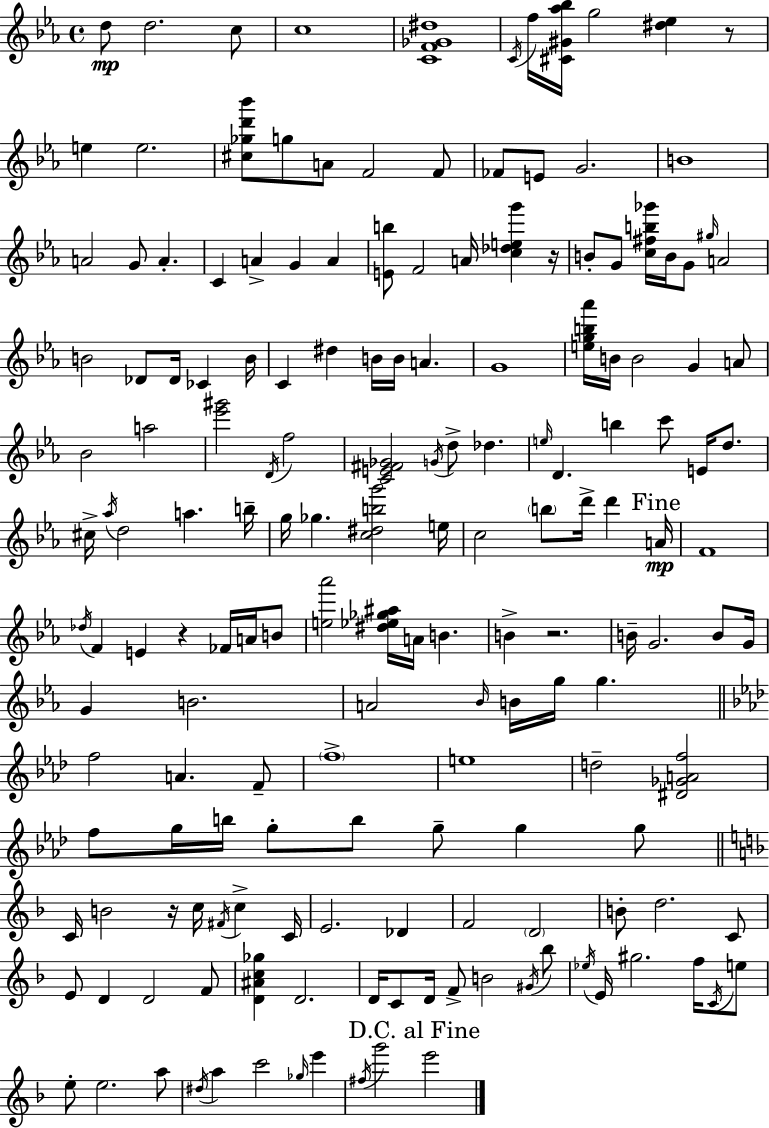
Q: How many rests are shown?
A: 5